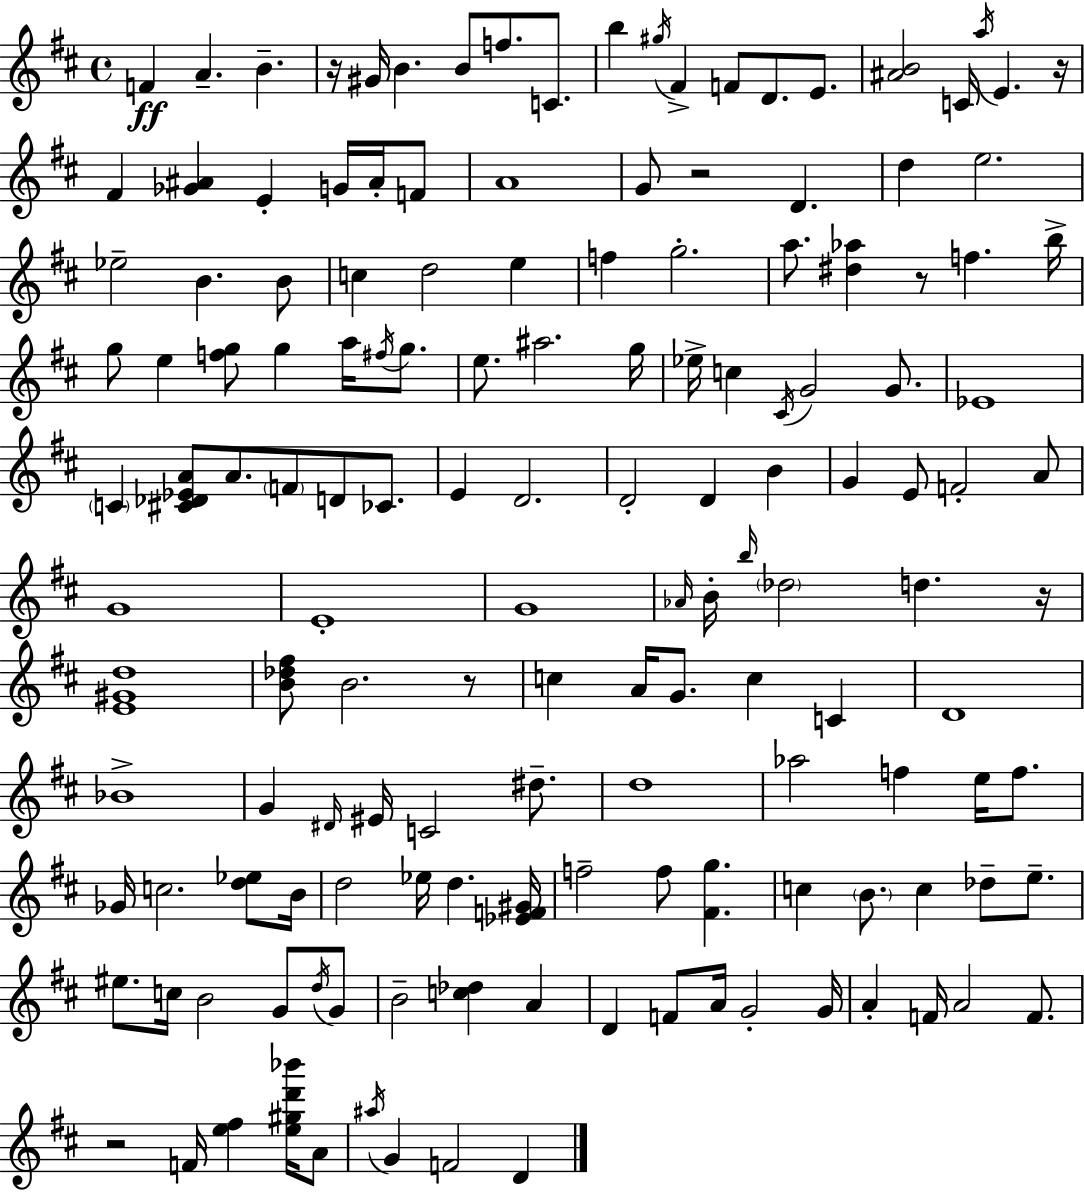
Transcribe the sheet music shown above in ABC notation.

X:1
T:
M:C
L:1/8
K:D
!ff!=F2 !tenuto!A3 !tenuto!B3 | z/2 ^G/2 B3 B =f3/2 =C3/2 | b2 {/^g/2} !accent!F2 =F D3/2 E3/2 | [^AB]4 =C/2 {/=a/2} E3 z/2 |
F2 [_G^A]2 .E2 =G/2 .^A/2 =F | A8 | G z4 D3 | d2 e6 |
!tenuto!_e4 B3 B | =c2 d4 e2 | =f2 .g6 | a3/2 [^d_a]2 z =f3 !accent!b/2 |
g e2 [=fg] g2 a/2 {/^f/2} g3/2 | e3/2 ^a6 g/2 | !accent!_e/2 =c2 {/^C/2} G4 G3/2 | _E8 |
=C2 [^C_D_EA] A3/2 =F =D _C3/2 | E2 D6 | .D4 D2 B2 | G2 E .=F4 A |
G8 | .E8 | G8 | {_A/2} .B/2 {b/2} _d4 =d3 z/2 |
[E^Gd]8 | [B_df] B6 z | =c2 A/2 G3/2 =c2 =C2 | D8 |
!accent!_B8 | G2 {^D/2} ^E/2 =C4 !tenuto!^d3/2 | d8 | _a4 =f2 e/2 =f3/2 |
_G/2 =c6 [d_e] B/2 | d4 _e/2 d3 [_E=F^G]/2 | !tenuto!=f4 =f [^Fg]3 | =c2 B3/2 =c2 !tenuto!_d !tenuto!e3/2 |
^e3/2 =c/2 B4 G {/d/2} G | !tenuto!B4 [=c_d]2 A2 | D2 =F A/2 .G4 G/2 | .A2 =F/2 A4 =F3/2 |
z4 =F/2 [e^f]2 [e^gd'_b']/2 A | {/^a/2} G2 =F4 D2 |]